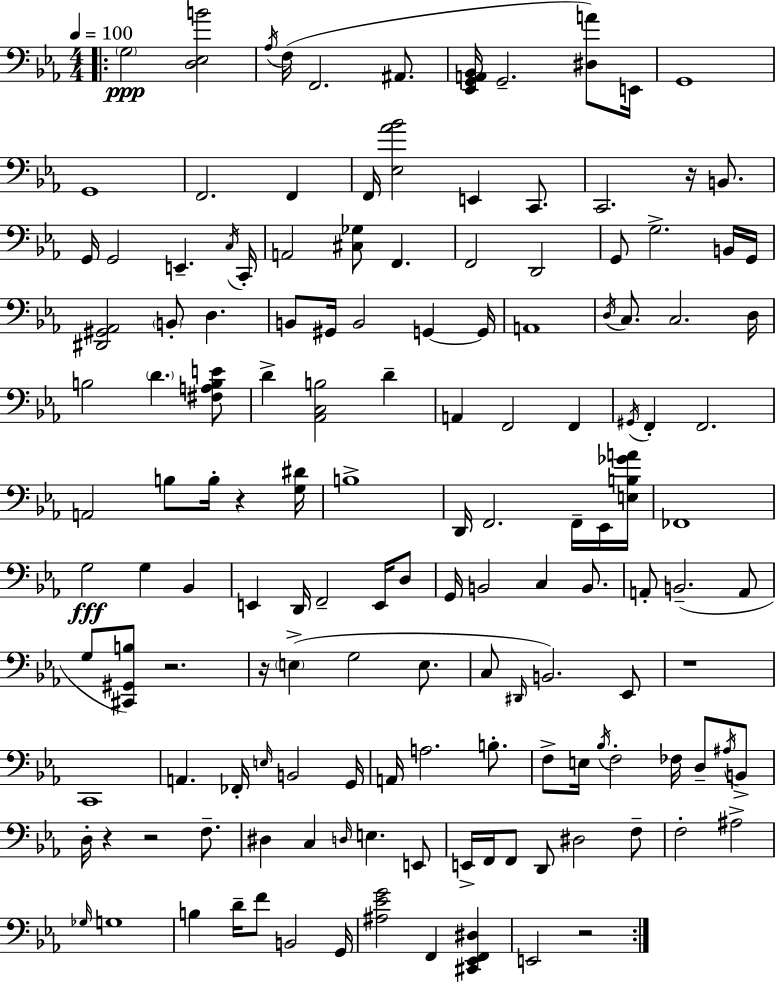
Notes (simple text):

G3/h [D3,Eb3,B4]/h {Ab3/s} F3/s F2/h. A#2/e. [Eb2,G2,A2,Bb2]/s G2/h. [D#3,A4]/e E2/s G2/w G2/w F2/h. F2/q F2/s [Eb3,Ab4,Bb4]/h E2/q C2/e. C2/h. R/s B2/e. G2/s G2/h E2/q. {C3/s} C2/s A2/h [C#3,Gb3]/e F2/q. F2/h D2/h G2/e G3/h. B2/s G2/s [D#2,G#2,Ab2]/h B2/e D3/q. B2/e G#2/s B2/h G2/q G2/s A2/w {D3/s} C3/e. C3/h. D3/s B3/h D4/q. [F#3,A3,B3,E4]/e D4/q [Ab2,C3,B3]/h D4/q A2/q F2/h F2/q {G#2/s} F2/q F2/h. A2/h B3/e B3/s R/q [G3,D#4]/s B3/w D2/s F2/h. F2/s Eb2/s [E3,B3,Gb4,A4]/s Fb2/w G3/h G3/q Bb2/q E2/q D2/s F2/h E2/s D3/e G2/s B2/h C3/q B2/e. A2/e B2/h. A2/e G3/e [C#2,G#2,B3]/e R/h. R/s E3/q G3/h E3/e. C3/e {D#2/s} B2/h. Eb2/e R/w C2/w A2/q. Fb2/s {E3/s} B2/h G2/s A2/s A3/h. B3/e. F3/e E3/s {Bb3/s} F3/h Fb3/s D3/e {A#3/s} B2/e D3/s R/q R/h F3/e. D#3/q C3/q {D3/s} E3/q. E2/e E2/s F2/s F2/e D2/e D#3/h F3/e F3/h A#3/h {Gb3/s} G3/w B3/q D4/s F4/e B2/h G2/s [A#3,Eb4,G4]/h F2/q [C#2,Eb2,F2,D#3]/q E2/h R/h